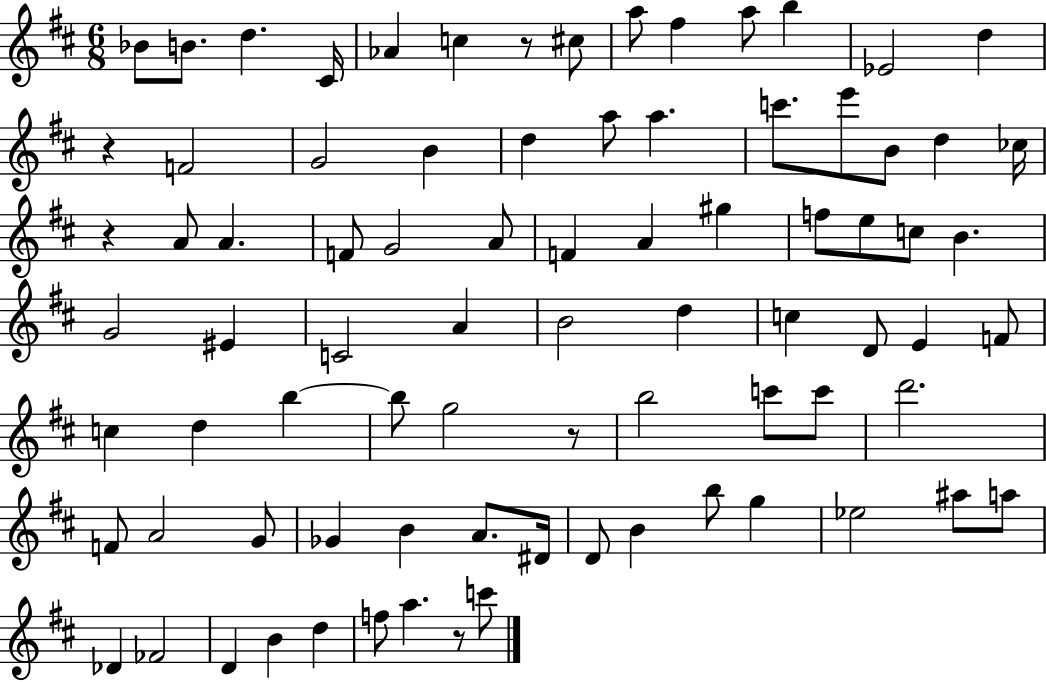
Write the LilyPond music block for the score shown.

{
  \clef treble
  \numericTimeSignature
  \time 6/8
  \key d \major
  bes'8 b'8. d''4. cis'16 | aes'4 c''4 r8 cis''8 | a''8 fis''4 a''8 b''4 | ees'2 d''4 | \break r4 f'2 | g'2 b'4 | d''4 a''8 a''4. | c'''8. e'''8 b'8 d''4 ces''16 | \break r4 a'8 a'4. | f'8 g'2 a'8 | f'4 a'4 gis''4 | f''8 e''8 c''8 b'4. | \break g'2 eis'4 | c'2 a'4 | b'2 d''4 | c''4 d'8 e'4 f'8 | \break c''4 d''4 b''4~ | b''8 g''2 r8 | b''2 c'''8 c'''8 | d'''2. | \break f'8 a'2 g'8 | ges'4 b'4 a'8. dis'16 | d'8 b'4 b''8 g''4 | ees''2 ais''8 a''8 | \break des'4 fes'2 | d'4 b'4 d''4 | f''8 a''4. r8 c'''8 | \bar "|."
}